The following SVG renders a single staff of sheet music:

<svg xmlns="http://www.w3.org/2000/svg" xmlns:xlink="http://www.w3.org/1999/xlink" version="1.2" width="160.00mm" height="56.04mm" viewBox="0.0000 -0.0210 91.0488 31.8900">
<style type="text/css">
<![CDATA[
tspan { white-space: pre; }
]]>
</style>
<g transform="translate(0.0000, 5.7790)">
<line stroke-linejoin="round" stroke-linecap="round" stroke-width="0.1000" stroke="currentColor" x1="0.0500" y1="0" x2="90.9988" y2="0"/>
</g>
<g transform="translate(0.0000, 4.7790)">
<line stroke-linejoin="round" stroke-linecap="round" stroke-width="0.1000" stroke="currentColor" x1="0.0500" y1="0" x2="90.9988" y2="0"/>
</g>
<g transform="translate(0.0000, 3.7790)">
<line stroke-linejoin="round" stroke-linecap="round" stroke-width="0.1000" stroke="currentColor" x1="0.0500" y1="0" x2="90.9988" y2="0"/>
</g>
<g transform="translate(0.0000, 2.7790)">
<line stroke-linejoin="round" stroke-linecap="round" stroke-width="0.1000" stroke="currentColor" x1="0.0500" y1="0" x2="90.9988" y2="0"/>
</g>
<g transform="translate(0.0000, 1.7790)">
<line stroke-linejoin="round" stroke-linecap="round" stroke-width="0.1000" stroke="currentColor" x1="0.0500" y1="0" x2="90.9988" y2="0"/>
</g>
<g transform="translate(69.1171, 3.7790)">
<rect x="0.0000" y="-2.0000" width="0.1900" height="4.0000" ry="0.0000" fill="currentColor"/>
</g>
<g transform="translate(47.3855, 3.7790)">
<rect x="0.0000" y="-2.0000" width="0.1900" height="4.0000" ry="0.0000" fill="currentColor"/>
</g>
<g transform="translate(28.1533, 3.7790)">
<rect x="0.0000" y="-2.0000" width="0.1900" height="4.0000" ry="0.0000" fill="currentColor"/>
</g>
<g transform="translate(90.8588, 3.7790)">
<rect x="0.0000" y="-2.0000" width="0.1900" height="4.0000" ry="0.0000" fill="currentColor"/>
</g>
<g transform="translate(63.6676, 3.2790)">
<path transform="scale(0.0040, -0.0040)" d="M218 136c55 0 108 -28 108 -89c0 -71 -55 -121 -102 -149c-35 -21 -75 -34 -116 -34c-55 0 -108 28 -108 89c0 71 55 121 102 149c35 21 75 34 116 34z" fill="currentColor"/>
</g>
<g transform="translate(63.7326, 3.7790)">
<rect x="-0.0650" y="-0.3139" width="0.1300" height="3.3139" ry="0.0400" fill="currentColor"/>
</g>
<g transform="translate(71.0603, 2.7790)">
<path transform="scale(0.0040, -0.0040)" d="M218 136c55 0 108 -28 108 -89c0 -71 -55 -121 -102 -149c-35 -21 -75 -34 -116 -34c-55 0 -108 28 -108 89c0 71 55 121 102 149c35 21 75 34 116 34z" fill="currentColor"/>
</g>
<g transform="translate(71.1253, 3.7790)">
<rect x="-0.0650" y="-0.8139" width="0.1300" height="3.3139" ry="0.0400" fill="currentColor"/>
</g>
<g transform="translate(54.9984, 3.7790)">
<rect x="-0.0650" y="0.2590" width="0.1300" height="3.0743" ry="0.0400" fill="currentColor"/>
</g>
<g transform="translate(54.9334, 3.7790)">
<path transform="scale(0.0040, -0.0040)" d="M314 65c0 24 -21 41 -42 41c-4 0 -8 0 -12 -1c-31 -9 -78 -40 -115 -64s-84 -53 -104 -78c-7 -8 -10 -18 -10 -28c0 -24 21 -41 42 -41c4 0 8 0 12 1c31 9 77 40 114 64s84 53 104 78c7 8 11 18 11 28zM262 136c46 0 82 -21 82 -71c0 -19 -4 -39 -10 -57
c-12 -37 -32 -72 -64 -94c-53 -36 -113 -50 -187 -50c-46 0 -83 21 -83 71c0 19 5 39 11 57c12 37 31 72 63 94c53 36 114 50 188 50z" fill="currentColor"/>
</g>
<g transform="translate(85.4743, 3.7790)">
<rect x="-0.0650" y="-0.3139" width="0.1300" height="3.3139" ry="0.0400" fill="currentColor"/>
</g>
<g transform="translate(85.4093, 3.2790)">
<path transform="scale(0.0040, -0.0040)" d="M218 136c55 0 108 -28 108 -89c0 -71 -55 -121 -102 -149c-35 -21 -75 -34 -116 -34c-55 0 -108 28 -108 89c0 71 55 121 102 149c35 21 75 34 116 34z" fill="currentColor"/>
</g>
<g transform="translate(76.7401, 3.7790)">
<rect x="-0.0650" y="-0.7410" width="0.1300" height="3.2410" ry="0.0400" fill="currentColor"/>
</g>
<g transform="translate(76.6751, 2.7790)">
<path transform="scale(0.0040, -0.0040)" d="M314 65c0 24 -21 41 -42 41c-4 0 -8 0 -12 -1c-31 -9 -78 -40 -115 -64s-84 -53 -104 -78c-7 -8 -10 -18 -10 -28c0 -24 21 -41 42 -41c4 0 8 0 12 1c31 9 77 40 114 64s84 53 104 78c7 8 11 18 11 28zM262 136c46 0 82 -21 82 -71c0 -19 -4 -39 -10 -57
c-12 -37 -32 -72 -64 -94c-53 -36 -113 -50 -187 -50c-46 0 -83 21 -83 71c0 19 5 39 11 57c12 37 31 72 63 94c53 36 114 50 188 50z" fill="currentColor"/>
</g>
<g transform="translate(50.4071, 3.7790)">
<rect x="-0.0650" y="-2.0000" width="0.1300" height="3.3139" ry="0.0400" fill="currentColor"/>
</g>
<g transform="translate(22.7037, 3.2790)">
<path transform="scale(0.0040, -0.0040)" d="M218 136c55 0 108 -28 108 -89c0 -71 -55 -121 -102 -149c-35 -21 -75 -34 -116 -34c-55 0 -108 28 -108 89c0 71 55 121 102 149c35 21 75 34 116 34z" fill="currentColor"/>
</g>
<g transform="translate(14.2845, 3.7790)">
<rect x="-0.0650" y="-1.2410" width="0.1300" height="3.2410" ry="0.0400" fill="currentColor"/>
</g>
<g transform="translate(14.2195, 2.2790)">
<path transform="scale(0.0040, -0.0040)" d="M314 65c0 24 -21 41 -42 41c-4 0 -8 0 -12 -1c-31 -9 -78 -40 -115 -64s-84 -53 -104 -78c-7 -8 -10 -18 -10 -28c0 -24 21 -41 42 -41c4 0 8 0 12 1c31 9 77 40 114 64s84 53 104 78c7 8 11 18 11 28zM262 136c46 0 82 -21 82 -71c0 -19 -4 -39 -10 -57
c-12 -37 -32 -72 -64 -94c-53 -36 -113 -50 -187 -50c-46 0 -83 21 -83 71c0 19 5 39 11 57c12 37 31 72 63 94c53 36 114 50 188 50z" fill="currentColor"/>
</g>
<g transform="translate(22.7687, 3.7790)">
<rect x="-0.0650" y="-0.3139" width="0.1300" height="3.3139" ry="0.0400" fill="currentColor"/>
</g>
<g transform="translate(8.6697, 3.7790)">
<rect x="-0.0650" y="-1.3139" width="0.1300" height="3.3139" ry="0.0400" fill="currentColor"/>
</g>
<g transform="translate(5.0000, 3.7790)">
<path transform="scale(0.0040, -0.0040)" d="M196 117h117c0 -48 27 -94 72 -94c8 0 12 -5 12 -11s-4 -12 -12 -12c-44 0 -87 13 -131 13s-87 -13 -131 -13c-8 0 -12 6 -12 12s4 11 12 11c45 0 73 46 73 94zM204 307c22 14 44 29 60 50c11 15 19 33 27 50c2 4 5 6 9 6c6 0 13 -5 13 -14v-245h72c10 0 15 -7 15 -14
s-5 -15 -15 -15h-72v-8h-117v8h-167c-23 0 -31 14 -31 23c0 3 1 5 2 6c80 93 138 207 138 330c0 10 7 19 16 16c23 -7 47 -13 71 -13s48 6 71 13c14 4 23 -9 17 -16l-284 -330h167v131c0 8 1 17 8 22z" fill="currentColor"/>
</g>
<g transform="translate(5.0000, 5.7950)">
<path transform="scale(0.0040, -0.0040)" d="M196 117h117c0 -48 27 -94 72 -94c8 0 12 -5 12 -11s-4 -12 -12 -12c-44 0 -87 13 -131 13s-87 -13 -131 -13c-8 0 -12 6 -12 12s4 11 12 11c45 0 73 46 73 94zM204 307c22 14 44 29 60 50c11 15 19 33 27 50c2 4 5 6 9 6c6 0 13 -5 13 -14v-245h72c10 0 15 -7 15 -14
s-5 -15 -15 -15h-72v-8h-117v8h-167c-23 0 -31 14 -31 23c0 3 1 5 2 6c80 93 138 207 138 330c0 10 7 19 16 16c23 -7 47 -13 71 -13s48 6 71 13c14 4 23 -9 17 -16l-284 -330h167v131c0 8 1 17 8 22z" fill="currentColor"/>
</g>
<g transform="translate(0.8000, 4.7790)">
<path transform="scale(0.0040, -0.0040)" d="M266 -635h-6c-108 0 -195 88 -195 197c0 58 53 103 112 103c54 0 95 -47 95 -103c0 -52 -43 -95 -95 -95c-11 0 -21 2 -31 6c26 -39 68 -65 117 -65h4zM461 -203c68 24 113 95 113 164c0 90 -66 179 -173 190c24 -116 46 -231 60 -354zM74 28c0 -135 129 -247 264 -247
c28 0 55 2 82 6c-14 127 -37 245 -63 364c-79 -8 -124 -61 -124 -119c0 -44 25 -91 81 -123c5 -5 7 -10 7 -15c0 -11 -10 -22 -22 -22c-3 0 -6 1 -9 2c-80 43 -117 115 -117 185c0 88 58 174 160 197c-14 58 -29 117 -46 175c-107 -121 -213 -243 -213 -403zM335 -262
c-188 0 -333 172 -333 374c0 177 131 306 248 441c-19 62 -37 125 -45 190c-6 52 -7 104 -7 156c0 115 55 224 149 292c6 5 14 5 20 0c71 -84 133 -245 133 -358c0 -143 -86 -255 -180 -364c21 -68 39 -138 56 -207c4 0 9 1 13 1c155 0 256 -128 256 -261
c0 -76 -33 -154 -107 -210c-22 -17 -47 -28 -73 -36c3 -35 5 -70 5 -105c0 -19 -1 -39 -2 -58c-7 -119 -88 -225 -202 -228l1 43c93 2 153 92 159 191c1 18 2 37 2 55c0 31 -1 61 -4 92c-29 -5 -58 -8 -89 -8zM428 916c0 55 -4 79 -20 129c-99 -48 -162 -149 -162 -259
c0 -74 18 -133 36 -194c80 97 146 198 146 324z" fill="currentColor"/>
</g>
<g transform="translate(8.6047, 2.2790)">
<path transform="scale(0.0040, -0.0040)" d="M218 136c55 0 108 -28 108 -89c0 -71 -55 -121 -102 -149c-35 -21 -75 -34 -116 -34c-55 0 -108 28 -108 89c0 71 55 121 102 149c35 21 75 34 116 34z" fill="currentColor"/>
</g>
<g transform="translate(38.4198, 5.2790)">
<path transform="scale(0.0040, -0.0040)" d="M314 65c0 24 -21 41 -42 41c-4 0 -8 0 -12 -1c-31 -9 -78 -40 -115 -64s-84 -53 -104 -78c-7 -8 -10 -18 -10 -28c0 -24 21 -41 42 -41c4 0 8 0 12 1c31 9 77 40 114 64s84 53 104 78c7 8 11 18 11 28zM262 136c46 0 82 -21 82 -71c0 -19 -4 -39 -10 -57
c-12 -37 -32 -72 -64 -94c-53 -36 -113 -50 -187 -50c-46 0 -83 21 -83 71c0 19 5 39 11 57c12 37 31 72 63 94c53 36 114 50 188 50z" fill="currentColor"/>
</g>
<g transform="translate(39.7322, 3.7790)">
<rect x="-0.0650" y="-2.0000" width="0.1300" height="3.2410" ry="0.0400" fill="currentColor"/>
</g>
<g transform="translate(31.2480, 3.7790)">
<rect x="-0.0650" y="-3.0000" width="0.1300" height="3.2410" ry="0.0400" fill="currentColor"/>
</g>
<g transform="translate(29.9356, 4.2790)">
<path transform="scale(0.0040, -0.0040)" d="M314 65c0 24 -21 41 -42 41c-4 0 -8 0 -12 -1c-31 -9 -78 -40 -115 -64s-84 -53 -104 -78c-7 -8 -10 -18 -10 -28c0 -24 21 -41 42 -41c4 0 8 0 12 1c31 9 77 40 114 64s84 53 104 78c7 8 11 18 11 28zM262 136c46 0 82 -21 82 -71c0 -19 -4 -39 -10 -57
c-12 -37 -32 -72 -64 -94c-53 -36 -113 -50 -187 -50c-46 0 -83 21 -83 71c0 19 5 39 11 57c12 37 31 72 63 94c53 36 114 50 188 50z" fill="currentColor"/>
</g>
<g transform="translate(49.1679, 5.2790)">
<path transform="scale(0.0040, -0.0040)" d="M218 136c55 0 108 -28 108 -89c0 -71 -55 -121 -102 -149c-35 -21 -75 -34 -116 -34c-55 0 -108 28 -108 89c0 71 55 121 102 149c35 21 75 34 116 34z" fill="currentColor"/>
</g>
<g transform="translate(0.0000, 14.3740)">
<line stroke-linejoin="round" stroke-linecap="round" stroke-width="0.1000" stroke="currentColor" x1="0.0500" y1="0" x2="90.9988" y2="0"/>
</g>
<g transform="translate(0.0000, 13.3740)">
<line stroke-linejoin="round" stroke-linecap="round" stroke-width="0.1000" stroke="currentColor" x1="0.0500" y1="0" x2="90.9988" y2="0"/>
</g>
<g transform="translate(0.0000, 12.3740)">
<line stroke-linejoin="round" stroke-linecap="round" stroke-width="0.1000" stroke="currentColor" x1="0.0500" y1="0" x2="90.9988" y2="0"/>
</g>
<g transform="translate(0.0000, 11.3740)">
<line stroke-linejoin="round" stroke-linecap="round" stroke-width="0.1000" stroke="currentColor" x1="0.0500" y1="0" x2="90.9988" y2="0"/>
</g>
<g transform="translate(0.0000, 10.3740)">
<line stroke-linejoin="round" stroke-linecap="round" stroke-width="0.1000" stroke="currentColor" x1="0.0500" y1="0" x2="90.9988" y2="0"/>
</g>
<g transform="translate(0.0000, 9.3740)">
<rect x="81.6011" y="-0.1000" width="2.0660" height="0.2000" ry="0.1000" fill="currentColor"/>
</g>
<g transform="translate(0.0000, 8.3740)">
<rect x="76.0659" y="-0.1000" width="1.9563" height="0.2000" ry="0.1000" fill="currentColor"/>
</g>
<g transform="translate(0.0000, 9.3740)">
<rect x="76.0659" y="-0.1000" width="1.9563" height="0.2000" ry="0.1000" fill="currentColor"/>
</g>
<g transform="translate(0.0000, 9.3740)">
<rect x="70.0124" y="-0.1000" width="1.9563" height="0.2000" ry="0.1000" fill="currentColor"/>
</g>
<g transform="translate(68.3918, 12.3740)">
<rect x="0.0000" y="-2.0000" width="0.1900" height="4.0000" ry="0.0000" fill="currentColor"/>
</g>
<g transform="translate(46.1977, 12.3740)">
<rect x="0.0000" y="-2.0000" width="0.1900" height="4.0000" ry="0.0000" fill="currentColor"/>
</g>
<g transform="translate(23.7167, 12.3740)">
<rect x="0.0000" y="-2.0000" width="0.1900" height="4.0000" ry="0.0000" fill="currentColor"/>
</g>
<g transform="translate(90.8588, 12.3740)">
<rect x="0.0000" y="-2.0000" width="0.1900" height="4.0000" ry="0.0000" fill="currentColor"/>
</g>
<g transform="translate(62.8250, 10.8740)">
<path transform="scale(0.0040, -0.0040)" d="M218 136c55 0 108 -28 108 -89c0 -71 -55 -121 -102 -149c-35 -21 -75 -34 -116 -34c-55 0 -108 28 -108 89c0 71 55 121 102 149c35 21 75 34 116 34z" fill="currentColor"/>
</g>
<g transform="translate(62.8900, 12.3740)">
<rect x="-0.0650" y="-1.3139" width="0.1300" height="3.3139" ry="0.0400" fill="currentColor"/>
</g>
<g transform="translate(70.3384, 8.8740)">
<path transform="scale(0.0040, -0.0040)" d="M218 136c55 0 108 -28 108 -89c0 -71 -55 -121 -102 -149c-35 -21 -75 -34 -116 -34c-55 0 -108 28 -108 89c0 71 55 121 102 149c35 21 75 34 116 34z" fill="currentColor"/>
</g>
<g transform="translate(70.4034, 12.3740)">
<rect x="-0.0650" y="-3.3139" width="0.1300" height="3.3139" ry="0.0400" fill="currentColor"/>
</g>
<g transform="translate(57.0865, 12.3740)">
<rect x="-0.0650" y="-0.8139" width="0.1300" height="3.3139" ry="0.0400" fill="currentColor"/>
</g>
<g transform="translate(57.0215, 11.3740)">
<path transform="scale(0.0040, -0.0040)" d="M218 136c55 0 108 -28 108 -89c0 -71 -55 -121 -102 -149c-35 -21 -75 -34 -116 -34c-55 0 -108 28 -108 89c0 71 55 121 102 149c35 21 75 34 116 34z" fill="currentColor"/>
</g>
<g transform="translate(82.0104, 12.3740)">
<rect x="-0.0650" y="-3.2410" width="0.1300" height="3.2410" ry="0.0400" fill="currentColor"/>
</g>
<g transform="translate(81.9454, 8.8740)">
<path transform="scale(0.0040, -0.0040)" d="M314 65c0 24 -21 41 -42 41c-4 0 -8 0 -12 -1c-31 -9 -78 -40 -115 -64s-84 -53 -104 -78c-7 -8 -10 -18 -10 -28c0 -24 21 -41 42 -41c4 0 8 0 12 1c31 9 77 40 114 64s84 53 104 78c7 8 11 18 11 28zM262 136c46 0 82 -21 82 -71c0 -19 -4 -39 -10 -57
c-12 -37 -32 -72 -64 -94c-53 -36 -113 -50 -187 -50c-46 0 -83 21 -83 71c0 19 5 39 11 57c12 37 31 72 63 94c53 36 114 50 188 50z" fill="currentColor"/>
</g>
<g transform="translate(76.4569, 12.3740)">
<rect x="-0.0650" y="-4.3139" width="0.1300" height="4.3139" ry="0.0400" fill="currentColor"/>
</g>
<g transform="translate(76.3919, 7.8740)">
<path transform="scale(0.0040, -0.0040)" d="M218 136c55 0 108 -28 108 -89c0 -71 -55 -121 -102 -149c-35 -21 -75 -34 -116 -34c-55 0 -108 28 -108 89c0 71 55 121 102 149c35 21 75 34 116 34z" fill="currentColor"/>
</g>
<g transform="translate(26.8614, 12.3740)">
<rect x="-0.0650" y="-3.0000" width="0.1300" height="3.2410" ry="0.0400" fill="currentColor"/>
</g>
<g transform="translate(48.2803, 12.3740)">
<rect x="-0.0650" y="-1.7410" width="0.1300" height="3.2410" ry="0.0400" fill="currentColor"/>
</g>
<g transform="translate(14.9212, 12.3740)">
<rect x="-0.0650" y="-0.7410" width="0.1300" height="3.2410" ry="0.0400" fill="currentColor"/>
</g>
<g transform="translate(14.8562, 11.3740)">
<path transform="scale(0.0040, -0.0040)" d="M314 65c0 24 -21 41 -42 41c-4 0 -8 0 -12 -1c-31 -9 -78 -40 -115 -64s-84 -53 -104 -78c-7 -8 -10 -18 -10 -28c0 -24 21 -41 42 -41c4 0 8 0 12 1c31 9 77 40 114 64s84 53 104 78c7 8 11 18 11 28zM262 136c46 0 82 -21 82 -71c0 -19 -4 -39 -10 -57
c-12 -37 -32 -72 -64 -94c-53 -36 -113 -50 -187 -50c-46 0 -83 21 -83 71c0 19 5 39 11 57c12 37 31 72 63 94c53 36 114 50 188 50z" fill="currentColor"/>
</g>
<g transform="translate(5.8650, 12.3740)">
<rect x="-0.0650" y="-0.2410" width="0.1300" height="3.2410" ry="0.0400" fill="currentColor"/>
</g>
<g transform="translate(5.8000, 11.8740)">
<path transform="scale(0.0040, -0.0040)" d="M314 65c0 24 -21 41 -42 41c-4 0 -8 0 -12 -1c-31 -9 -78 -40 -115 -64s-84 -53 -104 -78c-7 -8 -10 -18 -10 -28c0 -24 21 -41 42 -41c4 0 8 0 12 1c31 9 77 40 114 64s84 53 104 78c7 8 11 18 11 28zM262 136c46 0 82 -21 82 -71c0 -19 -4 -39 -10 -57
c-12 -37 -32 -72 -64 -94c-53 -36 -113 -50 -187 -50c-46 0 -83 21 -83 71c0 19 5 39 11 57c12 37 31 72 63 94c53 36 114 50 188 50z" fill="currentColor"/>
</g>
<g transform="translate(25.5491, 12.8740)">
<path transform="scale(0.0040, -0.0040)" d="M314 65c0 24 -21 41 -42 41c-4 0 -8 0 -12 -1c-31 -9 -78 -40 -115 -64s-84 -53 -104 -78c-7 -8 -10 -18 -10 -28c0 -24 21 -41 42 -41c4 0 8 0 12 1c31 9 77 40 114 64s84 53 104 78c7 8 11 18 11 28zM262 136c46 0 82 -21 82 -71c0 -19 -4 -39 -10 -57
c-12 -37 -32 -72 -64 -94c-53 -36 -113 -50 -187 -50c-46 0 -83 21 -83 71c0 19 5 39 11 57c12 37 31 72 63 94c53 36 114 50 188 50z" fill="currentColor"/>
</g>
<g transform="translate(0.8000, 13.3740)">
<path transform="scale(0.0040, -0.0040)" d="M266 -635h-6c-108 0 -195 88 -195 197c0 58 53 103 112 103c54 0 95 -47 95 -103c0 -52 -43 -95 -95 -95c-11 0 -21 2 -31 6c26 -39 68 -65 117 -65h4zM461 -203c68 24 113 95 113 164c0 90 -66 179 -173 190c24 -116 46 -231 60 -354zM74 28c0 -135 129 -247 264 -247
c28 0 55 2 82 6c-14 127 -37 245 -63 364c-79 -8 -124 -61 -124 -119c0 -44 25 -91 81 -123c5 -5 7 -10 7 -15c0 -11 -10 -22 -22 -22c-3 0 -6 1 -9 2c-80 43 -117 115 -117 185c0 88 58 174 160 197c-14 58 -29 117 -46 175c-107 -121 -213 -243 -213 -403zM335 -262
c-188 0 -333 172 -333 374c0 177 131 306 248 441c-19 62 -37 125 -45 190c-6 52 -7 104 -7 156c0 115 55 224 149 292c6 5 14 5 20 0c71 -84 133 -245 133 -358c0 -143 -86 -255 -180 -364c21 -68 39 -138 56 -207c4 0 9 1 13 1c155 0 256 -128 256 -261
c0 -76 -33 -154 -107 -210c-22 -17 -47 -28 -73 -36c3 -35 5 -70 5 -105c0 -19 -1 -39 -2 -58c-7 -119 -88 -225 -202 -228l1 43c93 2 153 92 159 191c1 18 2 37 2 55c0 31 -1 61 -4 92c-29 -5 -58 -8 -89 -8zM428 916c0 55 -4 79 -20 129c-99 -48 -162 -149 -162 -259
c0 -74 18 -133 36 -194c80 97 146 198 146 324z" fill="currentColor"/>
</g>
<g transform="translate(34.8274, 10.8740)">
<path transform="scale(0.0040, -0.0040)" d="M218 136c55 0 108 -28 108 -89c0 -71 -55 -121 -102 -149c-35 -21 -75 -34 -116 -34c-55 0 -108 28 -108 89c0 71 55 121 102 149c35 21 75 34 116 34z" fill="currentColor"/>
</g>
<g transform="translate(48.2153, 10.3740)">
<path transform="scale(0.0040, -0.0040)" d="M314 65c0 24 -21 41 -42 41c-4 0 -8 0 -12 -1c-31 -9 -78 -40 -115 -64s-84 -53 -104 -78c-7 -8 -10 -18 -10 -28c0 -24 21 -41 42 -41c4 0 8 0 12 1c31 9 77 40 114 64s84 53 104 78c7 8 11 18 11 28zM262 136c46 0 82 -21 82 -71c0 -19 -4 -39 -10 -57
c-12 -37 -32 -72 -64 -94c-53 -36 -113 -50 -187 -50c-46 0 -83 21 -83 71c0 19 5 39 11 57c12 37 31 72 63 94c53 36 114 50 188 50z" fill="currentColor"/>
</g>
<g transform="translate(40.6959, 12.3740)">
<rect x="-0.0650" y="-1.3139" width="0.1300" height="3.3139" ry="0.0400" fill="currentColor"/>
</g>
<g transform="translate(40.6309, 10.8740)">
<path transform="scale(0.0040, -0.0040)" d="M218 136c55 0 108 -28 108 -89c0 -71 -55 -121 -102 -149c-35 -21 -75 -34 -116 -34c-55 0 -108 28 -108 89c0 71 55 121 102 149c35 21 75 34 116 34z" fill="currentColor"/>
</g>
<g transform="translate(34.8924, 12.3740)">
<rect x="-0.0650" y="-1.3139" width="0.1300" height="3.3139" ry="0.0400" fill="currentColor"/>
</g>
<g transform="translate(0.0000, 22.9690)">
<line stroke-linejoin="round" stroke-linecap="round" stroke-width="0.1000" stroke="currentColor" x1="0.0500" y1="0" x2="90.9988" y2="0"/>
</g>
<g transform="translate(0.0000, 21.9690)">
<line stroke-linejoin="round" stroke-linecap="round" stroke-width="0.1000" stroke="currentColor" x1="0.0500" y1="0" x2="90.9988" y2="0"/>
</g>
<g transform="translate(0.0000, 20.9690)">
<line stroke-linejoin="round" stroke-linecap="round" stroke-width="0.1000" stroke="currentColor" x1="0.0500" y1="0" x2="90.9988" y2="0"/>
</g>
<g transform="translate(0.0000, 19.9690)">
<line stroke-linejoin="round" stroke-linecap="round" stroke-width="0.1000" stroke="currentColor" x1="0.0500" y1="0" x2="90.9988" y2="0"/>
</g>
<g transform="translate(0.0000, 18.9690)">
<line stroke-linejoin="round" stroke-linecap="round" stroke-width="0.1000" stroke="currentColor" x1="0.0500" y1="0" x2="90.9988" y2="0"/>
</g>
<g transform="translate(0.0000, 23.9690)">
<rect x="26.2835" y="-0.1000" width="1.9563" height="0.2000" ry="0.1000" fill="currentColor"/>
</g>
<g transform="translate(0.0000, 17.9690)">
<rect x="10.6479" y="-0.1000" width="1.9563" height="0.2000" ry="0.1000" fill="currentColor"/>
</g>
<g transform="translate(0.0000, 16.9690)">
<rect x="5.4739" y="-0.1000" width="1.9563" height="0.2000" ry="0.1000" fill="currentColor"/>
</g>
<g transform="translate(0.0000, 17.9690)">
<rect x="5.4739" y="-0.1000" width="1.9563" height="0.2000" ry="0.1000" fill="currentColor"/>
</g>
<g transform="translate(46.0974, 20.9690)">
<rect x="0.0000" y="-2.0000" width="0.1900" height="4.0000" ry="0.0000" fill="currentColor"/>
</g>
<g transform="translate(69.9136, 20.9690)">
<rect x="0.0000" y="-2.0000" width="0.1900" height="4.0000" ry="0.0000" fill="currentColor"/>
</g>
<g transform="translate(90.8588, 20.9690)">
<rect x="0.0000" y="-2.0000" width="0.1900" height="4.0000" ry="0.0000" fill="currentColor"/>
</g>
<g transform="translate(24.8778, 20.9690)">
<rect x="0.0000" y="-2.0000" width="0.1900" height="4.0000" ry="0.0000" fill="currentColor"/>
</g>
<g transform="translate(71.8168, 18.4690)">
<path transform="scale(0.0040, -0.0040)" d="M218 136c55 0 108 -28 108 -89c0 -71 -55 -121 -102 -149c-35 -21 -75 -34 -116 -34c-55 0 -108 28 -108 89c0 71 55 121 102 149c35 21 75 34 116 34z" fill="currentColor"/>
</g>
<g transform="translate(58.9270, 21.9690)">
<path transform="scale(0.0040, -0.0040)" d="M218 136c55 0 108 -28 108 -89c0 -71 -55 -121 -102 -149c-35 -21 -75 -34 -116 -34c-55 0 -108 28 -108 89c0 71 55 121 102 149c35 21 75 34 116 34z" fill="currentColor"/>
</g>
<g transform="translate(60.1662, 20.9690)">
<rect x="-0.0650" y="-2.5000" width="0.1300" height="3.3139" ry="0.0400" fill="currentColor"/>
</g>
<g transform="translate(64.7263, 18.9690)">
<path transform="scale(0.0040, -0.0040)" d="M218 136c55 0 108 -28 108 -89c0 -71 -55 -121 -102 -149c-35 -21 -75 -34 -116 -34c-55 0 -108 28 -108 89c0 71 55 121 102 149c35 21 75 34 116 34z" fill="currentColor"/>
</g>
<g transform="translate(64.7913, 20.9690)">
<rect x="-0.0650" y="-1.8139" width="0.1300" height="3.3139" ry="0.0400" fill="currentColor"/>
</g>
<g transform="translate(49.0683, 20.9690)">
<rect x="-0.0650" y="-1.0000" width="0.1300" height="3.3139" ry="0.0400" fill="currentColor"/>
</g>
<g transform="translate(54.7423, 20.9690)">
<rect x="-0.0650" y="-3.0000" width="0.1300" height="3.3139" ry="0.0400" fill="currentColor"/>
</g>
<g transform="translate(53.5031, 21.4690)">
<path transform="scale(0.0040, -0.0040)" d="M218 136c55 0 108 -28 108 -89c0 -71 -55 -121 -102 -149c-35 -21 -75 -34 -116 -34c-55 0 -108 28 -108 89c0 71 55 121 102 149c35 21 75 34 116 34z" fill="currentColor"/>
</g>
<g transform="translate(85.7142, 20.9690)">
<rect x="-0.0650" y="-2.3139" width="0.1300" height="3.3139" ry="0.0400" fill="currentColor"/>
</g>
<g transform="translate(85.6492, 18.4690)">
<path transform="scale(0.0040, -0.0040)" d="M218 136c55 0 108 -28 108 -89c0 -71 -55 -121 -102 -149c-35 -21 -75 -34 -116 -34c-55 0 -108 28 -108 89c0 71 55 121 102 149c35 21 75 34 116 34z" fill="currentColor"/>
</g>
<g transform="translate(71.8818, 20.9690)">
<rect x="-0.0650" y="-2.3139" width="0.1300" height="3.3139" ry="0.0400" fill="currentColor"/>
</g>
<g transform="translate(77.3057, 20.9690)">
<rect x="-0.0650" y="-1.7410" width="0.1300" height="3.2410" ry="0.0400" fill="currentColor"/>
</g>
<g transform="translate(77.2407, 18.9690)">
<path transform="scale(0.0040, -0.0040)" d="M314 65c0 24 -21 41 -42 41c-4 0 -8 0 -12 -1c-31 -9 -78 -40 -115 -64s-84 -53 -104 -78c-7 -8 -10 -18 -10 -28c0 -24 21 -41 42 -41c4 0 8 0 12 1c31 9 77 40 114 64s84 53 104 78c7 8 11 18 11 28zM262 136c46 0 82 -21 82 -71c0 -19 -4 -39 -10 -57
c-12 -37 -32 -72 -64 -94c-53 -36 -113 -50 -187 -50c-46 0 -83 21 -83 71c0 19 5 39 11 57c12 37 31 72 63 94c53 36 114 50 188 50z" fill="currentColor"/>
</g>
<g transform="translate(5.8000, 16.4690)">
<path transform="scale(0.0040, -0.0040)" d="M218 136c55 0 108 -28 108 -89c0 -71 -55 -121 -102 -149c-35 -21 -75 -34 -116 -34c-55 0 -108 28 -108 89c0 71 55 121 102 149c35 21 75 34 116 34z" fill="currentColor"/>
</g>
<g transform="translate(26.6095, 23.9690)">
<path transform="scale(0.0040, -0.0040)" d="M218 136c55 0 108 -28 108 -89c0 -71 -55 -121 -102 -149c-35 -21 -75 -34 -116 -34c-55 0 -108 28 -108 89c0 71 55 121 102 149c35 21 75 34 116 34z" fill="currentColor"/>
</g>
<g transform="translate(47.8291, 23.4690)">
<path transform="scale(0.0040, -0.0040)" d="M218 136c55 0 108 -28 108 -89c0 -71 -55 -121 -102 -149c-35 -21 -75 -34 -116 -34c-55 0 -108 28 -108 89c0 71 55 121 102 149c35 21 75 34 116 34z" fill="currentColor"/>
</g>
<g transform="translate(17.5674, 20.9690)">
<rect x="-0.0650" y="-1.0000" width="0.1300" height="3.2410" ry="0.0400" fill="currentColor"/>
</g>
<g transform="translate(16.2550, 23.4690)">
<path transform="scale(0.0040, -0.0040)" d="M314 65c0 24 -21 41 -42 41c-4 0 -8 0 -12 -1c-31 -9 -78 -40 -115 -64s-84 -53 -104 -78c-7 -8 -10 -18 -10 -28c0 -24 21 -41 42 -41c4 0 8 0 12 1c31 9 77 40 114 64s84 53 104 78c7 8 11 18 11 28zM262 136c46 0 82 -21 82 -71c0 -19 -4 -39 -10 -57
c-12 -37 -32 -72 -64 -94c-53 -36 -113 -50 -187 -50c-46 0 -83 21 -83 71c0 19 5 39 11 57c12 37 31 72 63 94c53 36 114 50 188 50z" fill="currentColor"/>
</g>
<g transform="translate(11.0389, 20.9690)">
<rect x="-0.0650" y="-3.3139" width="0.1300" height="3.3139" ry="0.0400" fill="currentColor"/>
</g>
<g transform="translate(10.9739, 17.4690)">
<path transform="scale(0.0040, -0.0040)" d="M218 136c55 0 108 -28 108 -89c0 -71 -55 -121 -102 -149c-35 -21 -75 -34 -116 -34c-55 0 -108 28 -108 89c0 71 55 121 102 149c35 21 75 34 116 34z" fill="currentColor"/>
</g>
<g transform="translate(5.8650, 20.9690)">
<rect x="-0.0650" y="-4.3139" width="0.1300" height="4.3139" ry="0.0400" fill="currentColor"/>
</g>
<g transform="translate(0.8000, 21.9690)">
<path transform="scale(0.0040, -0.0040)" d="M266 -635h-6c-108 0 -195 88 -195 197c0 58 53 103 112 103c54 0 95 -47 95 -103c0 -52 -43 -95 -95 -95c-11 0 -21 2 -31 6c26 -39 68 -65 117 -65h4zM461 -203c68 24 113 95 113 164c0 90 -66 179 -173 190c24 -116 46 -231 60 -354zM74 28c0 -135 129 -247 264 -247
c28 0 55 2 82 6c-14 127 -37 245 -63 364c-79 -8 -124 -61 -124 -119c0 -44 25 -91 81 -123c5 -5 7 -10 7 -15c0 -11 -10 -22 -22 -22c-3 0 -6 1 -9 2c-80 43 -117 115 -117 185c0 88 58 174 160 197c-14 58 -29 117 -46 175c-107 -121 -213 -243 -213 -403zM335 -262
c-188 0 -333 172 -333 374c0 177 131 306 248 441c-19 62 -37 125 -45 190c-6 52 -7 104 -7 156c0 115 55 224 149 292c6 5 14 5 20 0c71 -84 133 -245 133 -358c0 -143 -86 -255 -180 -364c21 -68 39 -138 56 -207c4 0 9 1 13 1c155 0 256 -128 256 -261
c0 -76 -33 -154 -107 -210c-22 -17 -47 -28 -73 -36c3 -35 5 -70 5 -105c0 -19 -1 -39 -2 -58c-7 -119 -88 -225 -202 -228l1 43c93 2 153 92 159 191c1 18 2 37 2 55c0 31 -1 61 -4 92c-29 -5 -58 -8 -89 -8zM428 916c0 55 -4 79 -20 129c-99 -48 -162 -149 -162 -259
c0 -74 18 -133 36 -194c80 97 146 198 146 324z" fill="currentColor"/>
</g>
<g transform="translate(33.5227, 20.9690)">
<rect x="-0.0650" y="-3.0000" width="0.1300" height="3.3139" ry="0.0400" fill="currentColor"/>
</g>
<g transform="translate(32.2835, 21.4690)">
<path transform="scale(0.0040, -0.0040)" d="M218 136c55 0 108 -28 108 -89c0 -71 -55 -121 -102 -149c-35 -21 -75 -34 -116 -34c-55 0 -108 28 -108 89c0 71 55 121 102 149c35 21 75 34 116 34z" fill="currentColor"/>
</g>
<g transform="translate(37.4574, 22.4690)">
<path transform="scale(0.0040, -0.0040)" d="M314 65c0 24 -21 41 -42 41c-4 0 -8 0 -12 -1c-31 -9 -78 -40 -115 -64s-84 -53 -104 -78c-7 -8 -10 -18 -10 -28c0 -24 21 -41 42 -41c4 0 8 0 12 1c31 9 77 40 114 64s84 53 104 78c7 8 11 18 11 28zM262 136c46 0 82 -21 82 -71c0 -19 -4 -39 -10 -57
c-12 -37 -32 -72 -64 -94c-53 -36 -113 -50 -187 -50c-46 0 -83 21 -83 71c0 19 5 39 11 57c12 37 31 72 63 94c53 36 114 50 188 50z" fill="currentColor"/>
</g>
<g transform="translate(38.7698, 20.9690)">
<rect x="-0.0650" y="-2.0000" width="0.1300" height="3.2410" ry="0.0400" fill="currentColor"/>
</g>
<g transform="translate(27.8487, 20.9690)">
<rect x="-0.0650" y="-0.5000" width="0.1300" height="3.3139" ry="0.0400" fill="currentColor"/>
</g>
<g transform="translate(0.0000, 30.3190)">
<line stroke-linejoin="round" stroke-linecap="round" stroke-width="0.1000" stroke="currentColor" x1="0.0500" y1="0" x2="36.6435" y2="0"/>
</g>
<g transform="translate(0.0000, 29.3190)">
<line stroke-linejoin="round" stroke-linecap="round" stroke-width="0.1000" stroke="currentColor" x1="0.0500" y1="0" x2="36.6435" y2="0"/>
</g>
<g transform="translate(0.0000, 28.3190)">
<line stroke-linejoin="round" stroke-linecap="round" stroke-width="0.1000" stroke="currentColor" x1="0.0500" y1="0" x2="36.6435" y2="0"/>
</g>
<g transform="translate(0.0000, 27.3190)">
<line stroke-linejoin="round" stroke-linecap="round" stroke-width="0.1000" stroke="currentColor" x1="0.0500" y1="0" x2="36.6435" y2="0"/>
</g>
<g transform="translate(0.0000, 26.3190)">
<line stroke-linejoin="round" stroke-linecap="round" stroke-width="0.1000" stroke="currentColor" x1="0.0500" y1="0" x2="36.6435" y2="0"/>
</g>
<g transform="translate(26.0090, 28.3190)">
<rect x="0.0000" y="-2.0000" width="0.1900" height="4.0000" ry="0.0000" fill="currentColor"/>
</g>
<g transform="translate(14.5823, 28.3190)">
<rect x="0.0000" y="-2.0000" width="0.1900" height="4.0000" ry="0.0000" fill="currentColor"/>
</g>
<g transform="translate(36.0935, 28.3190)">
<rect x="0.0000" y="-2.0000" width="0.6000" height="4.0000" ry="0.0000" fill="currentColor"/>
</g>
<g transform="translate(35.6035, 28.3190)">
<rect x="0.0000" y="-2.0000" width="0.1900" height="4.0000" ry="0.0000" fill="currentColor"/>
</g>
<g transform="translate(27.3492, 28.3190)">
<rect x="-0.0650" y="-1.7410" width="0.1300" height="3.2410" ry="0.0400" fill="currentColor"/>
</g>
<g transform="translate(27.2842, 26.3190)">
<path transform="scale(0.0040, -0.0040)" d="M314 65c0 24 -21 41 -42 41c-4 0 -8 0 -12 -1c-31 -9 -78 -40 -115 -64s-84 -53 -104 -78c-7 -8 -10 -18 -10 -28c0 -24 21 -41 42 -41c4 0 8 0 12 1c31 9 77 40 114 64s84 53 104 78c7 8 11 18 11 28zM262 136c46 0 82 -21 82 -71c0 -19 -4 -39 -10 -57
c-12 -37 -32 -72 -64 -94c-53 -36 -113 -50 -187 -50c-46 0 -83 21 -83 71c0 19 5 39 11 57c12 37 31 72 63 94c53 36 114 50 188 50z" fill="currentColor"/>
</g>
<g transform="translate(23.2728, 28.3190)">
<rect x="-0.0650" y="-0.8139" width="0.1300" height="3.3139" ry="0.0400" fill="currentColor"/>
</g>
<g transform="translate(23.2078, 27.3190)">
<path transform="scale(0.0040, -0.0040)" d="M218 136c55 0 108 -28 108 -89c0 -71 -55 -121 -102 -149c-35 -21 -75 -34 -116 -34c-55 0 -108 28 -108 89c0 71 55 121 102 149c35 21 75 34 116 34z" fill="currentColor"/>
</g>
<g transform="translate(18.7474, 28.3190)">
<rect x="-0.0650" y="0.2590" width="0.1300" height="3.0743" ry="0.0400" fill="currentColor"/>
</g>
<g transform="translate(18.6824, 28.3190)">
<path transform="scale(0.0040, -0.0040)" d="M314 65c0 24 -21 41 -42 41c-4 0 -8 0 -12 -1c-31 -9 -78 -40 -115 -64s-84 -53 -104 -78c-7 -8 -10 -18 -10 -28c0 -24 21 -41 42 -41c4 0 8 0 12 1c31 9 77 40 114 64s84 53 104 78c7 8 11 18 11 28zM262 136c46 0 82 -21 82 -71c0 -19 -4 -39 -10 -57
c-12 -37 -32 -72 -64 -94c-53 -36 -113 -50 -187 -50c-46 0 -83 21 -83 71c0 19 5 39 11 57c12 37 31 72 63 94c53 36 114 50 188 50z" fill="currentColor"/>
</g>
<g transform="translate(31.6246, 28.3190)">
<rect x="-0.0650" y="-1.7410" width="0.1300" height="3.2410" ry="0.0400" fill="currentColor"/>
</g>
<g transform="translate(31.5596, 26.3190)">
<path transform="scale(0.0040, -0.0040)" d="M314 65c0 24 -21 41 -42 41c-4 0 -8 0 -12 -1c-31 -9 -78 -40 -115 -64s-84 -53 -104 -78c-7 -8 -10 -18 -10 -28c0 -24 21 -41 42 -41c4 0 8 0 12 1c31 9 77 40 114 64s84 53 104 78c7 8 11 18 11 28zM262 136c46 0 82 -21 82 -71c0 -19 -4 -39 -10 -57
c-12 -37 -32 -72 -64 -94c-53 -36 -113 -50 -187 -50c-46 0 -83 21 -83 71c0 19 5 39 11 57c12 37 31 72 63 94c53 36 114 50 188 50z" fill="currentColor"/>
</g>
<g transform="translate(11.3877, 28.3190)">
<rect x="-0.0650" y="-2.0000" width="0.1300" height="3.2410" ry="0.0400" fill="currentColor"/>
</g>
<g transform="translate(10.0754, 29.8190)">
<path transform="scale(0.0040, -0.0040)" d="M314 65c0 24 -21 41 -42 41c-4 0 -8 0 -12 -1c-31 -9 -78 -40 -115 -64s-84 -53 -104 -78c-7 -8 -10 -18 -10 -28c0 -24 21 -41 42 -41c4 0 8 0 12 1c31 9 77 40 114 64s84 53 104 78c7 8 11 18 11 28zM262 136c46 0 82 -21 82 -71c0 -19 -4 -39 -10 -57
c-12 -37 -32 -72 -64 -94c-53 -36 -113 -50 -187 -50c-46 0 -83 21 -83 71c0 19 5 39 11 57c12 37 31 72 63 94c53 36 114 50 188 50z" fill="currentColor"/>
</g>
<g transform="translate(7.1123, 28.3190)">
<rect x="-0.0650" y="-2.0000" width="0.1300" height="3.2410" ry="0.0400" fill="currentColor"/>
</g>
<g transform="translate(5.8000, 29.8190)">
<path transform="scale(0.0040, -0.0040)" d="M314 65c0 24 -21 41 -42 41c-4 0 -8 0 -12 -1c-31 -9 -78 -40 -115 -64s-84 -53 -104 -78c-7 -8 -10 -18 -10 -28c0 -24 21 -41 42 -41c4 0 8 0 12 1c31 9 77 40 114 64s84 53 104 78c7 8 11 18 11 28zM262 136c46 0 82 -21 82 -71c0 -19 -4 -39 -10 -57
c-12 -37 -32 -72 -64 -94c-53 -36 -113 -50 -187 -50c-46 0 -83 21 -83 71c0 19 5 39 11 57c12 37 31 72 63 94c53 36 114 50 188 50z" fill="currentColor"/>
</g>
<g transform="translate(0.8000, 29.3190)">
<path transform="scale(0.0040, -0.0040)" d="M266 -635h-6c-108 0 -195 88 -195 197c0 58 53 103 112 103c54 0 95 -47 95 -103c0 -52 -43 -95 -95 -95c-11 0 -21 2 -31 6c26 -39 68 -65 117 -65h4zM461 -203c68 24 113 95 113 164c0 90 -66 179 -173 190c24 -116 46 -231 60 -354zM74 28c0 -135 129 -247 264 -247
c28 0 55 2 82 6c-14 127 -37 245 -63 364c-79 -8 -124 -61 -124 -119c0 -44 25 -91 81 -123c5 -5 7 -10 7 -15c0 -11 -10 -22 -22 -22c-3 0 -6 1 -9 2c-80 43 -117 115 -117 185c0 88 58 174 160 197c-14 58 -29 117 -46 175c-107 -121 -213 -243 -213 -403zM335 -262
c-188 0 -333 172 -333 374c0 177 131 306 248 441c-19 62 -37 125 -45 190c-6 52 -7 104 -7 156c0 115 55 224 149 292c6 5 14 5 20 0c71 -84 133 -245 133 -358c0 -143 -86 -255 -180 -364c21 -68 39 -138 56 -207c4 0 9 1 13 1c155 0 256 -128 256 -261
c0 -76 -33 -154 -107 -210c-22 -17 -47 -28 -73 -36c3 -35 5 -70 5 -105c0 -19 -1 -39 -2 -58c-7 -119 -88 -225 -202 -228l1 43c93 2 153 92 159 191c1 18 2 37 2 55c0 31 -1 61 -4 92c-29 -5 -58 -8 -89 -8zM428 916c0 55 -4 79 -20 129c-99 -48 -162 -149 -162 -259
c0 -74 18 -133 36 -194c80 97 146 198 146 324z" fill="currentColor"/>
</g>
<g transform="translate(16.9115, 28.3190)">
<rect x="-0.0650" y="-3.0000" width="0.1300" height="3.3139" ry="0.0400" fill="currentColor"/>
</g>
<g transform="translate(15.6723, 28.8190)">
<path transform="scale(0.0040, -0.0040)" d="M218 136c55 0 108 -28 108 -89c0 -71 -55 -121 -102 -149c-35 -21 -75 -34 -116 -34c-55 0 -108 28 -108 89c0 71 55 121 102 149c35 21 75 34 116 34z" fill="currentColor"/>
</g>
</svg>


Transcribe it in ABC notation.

X:1
T:
M:4/4
L:1/8
K:C
e2 e4 c2 | A4 F4 | F2 B4 c2 | d2 d4 c2 |
c4 d4 | A4 e2 e2 | f4 d2 e2 | b2 d'2 b4 |
d'2 b2 D4 | C2 A2 F4 | D2 A2 G2 f2 | g2 f4 g2 |
F4 F4 | A2 B4 d2 | f4 f4 |]